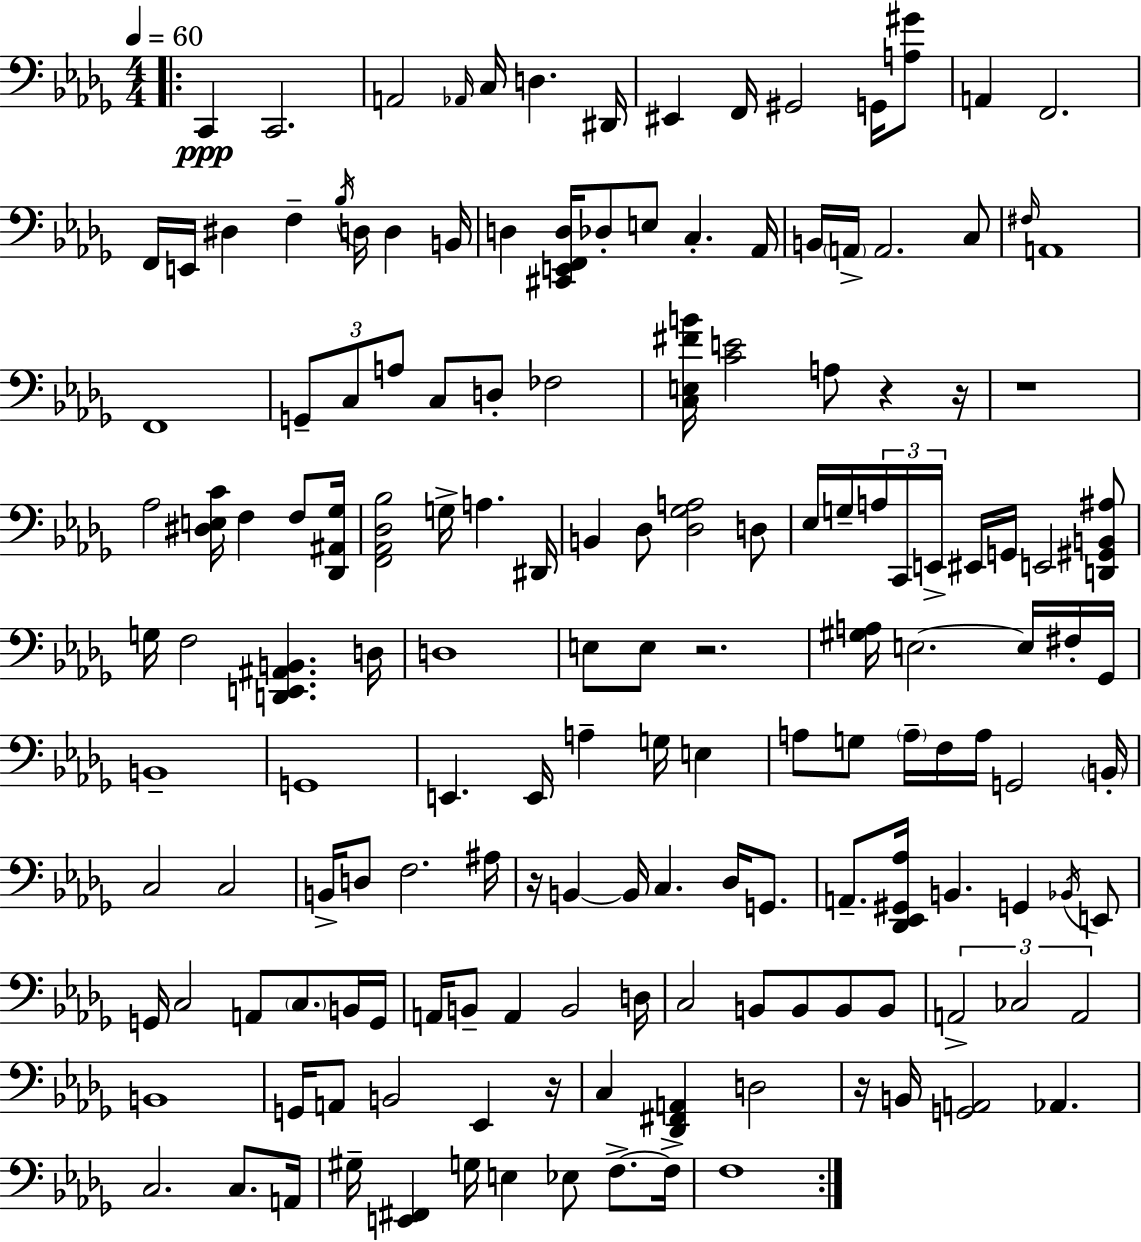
C2/q C2/h. A2/h {Ab2/s} C3/s D3/q. D#2/s E#2/q F2/s G#2/h G2/s [A3,G#4]/e A2/q F2/h. F2/s E2/s D#3/q F3/q {Bb3/s} D3/s D3/q B2/s D3/q [C#2,E2,F2,D3]/s Db3/e E3/e C3/q. Ab2/s B2/s A2/s A2/h. C3/e {F#3/s} A2/w F2/w 3(G2/e C3/e A3/e) C3/e D3/e Fb3/h [C3,E3,F#4,B4]/s [C4,E4]/h A3/e R/q R/s R/w Ab3/h [D#3,E3,C4]/s F3/q F3/e [Db2,A#2,Gb3]/s [F2,Ab2,Db3,Bb3]/h G3/s A3/q. D#2/s B2/q Db3/e [Db3,Gb3,A3]/h D3/e Eb3/s G3/s 3(A3/s C2/s E2/s) E#2/s G2/s E2/h [D2,G#2,B2,A#3]/e G3/s F3/h [D2,E2,A#2,B2]/q. D3/s D3/w E3/e E3/e R/h. [G#3,A3]/s E3/h. E3/s F#3/s Gb2/s B2/w G2/w E2/q. E2/s A3/q G3/s E3/q A3/e G3/e A3/s F3/s A3/s G2/h B2/s C3/h C3/h B2/s D3/e F3/h. A#3/s R/s B2/q B2/s C3/q. Db3/s G2/e. A2/e. [Db2,Eb2,G#2,Ab3]/s B2/q. G2/q {Bb2/s} E2/e G2/s C3/h A2/e C3/e. B2/s G2/s A2/s B2/e A2/q B2/h D3/s C3/h B2/e B2/e B2/e B2/e 3(A2/h Cb3/h A2/h) B2/w G2/s A2/e B2/h Eb2/q R/s C3/q [Db2,F#2,A2]/q D3/h R/s B2/s [G2,A2]/h Ab2/q. C3/h. C3/e. A2/s G#3/s [E2,F#2]/q G3/s E3/q Eb3/e F3/e. F3/s F3/w